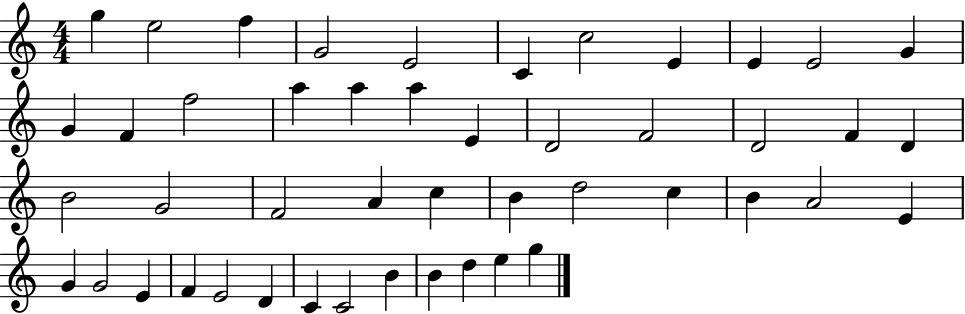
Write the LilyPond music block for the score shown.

{
  \clef treble
  \numericTimeSignature
  \time 4/4
  \key c \major
  g''4 e''2 f''4 | g'2 e'2 | c'4 c''2 e'4 | e'4 e'2 g'4 | \break g'4 f'4 f''2 | a''4 a''4 a''4 e'4 | d'2 f'2 | d'2 f'4 d'4 | \break b'2 g'2 | f'2 a'4 c''4 | b'4 d''2 c''4 | b'4 a'2 e'4 | \break g'4 g'2 e'4 | f'4 e'2 d'4 | c'4 c'2 b'4 | b'4 d''4 e''4 g''4 | \break \bar "|."
}